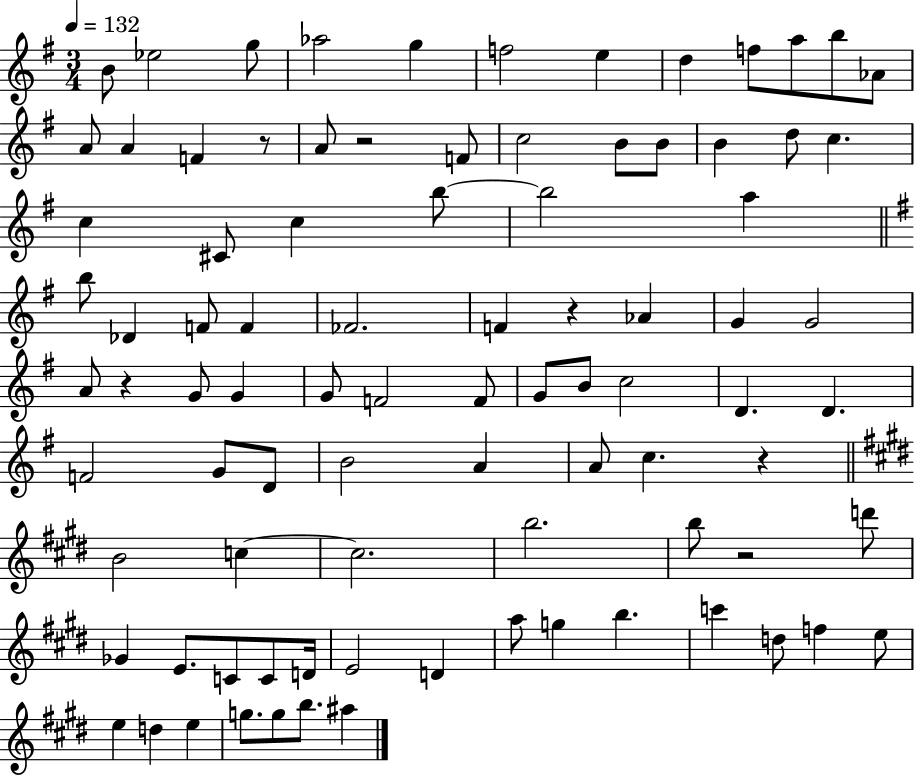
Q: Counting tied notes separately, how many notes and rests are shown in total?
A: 89